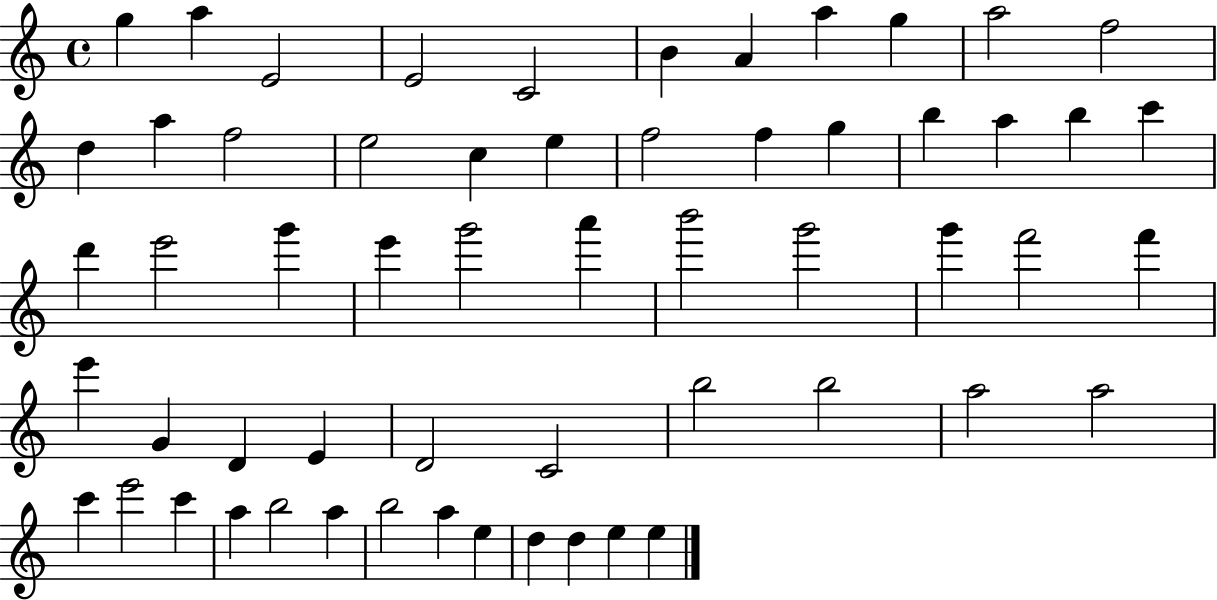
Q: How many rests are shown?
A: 0